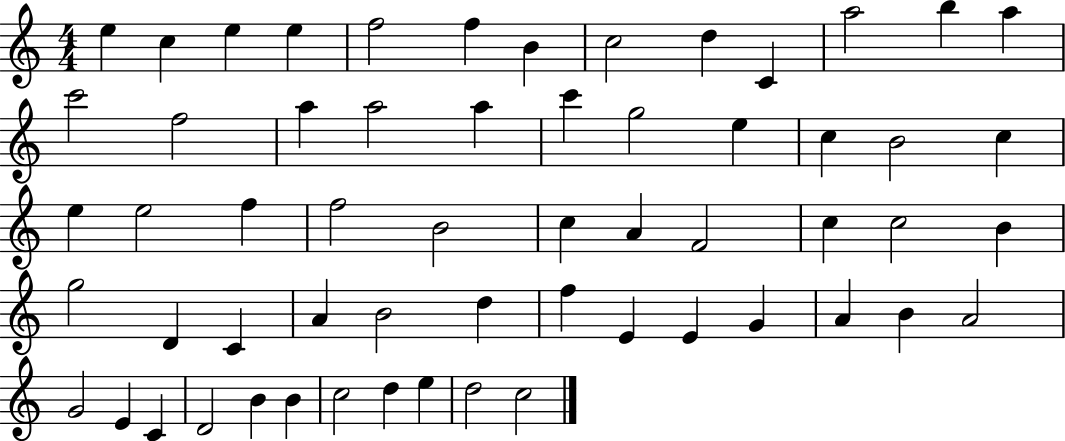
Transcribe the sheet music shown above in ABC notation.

X:1
T:
M:4/4
L:1/8
K:C
e2 c2 e2 e2 | f4 f2 B2 | c4 d2 C2 | a4 b2 a2 |
c'4 f4 | a2 a4 a2 | c'2 g4 e2 | c2 B4 c2 |
e2 e4 f2 | f4 B4 | c2 A2 F4 | c2 c4 B2 |
g4 D2 C2 | A2 B4 d2 | f2 E2 E2 G2 | A2 B2 A4 |
G4 E2 C2 | D4 B2 B2 | c4 d2 e2 | d4 c4 |]